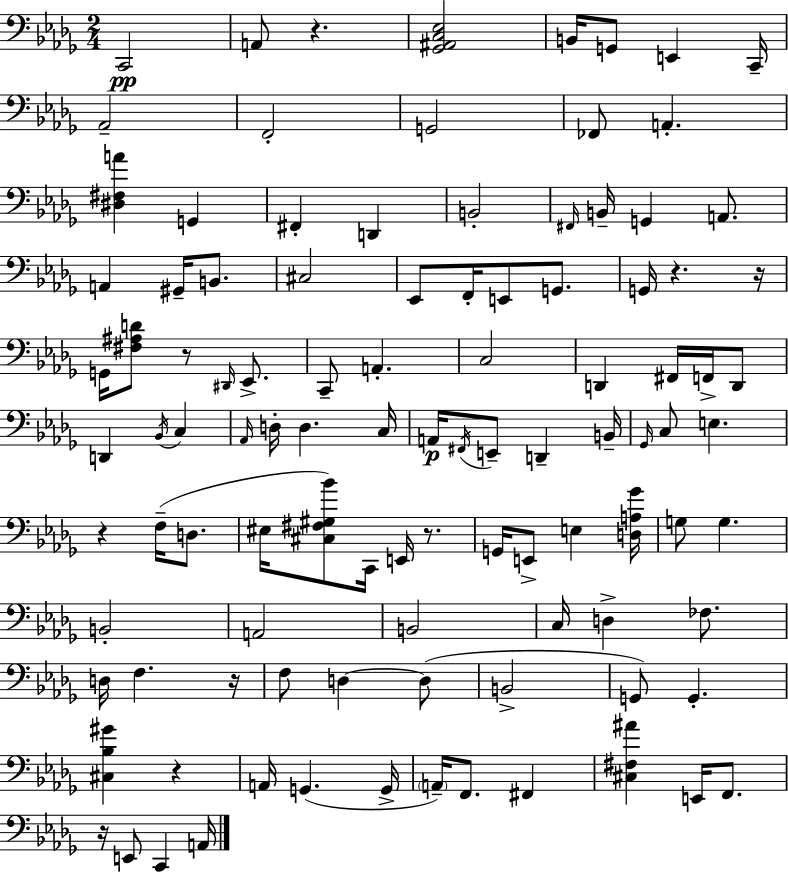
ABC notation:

X:1
T:
M:2/4
L:1/8
K:Bbm clef=bass
!pp!C,,4 | =A,, z3 | [G,,^A,,C,E,]4 | =B,,/2 =G,, =E,,2 !tenuto!C,,/2 |
!tenuto!A,,4 | .F,,4 | =G,,4 | _F,, .=A,,3 |
[^D,^F,=A]2 =G,,2 | .^F,,2 =D,,2 | .=B,,4 | {^F,,/2} !tenuto!=B,,/2 =G,,2 =A,,3/2 |
=A,,2 !tenuto!^G,,/2 =B,,3/2 | ^C,4 | E,, .F,,/2 =E,, =G,,3/2 | =G,,/2 z3 z/2 |
=G,,/2 [^F,^A,=D] z {^D,,/2} !accent!E,,3/2 | !tenuto!C,, .=A,,3 | C,4 | =D,,2 ^F,,/2 !accent!=F,,/2 =D,, |
=D,,2 {/B,,/2} C,2 | {A,,/2} .=D,/2 =D,3 C,/2 | !p!=A,,/2 {/^F,,/2} !tenuto!=E,, !tenuto!=D,,2 !tenuto!=B,,/2 | {G,,/2} C, =E,3 |
z2 (!tenuto!F,/2 =D,3/2 | ^E,/2 [^C,^F,^G,B]) =C,,/2 =E,,/2 z3/2 | =G,,/2 !accent!=E,, =E,2 [=D,=A,_G]/2 | =G, =G,3 |
.=B,,4 | =A,,4 | =B,,4 | C,/2 !accent!=D,2 _F,3/2 |
=D,/2 F,3 z/2 | F, =D,2- (=D, | !accent!=B,,4 | =G,,) .=G,,3 |
[^C,B,^G]2 z2 | =A,,/2 (=G,,3 !accent!=G,,/2 | !tenuto!=A,,/2) F,,3/2 ^F,,2 | [^C,^F,^A]2 =E,,/2 =F,,3/2 |
z/2 =E,, C,,2 =A,,/2 |]